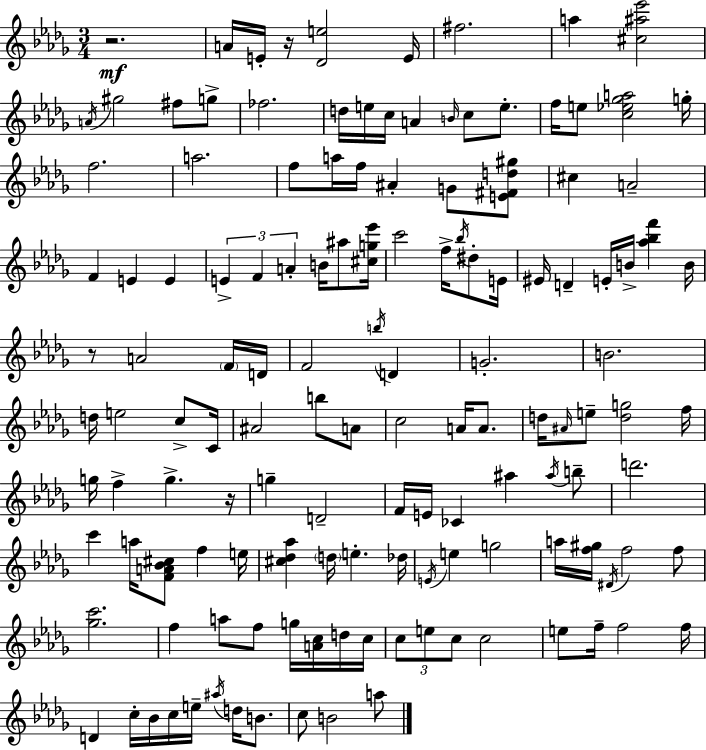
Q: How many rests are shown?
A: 4